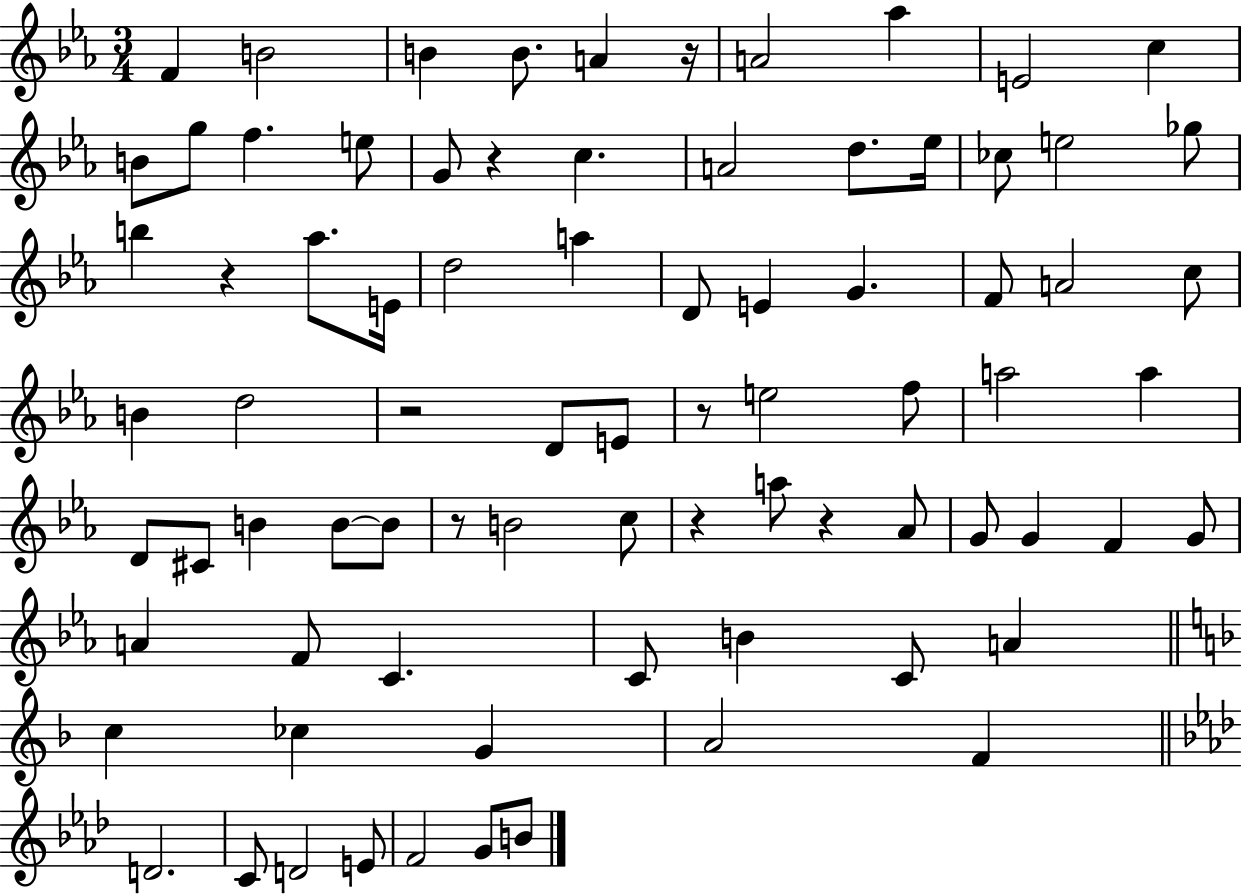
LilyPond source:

{
  \clef treble
  \numericTimeSignature
  \time 3/4
  \key ees \major
  f'4 b'2 | b'4 b'8. a'4 r16 | a'2 aes''4 | e'2 c''4 | \break b'8 g''8 f''4. e''8 | g'8 r4 c''4. | a'2 d''8. ees''16 | ces''8 e''2 ges''8 | \break b''4 r4 aes''8. e'16 | d''2 a''4 | d'8 e'4 g'4. | f'8 a'2 c''8 | \break b'4 d''2 | r2 d'8 e'8 | r8 e''2 f''8 | a''2 a''4 | \break d'8 cis'8 b'4 b'8~ b'8 | r8 b'2 c''8 | r4 a''8 r4 aes'8 | g'8 g'4 f'4 g'8 | \break a'4 f'8 c'4. | c'8 b'4 c'8 a'4 | \bar "||" \break \key f \major c''4 ces''4 g'4 | a'2 f'4 | \bar "||" \break \key aes \major d'2. | c'8 d'2 e'8 | f'2 g'8 b'8 | \bar "|."
}